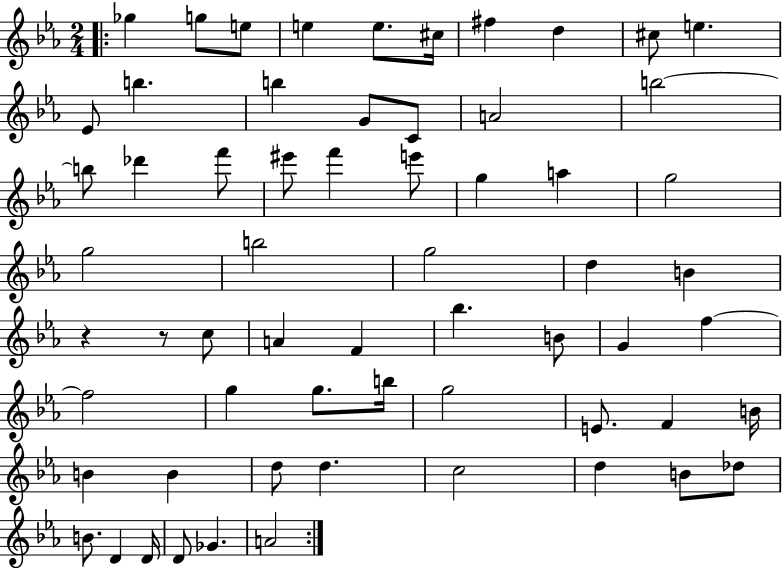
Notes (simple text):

Gb5/q G5/e E5/e E5/q E5/e. C#5/s F#5/q D5/q C#5/e E5/q. Eb4/e B5/q. B5/q G4/e C4/e A4/h B5/h B5/e Db6/q F6/e E#6/e F6/q E6/e G5/q A5/q G5/h G5/h B5/h G5/h D5/q B4/q R/q R/e C5/e A4/q F4/q Bb5/q. B4/e G4/q F5/q F5/h G5/q G5/e. B5/s G5/h E4/e. F4/q B4/s B4/q B4/q D5/e D5/q. C5/h D5/q B4/e Db5/e B4/e. D4/q D4/s D4/e Gb4/q. A4/h